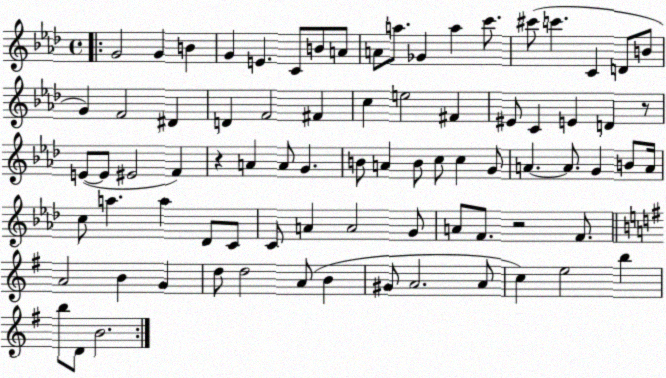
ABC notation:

X:1
T:
M:C
L:1/8
K:Ab
|: G4 G2 =B2 | G2 =E3 C =B =A | =A =a3/2 _G2 =a2 c'3/2 | (^c' =c'3 =C2 =D =B |
G2) F4 ^D2 | =D2 F4 ^F2 | c2 =e4 ^F2 | ^E C2 =E2 =D2 z |
(=E- =E ^E4 F2) | z2 =A2 =A G3 | =B =A2 =B c c2 G | =A3- =A3/2 G2 =B =A/2 |
c =a3 =a2 D C | C =A2 =A4 G | =A F3/2 z4 F3/2 ||
K:G
A4 B2 G2 | d d4 (A B2 | ^G A6 A | c2) e4 b2 |
b D B6 :|